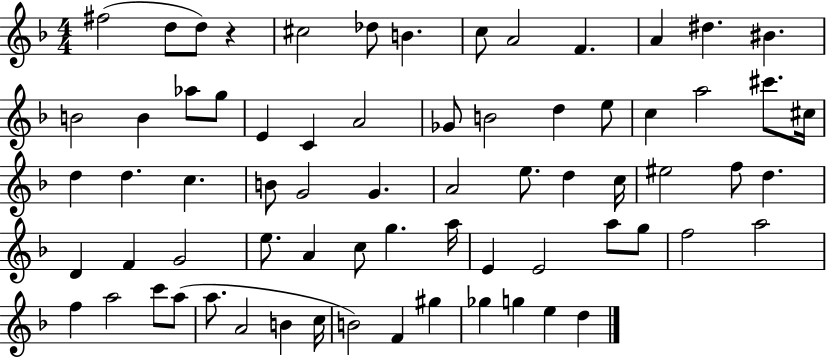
{
  \clef treble
  \numericTimeSignature
  \time 4/4
  \key f \major
  fis''2( d''8 d''8) r4 | cis''2 des''8 b'4. | c''8 a'2 f'4. | a'4 dis''4. bis'4. | \break b'2 b'4 aes''8 g''8 | e'4 c'4 a'2 | ges'8 b'2 d''4 e''8 | c''4 a''2 cis'''8. cis''16 | \break d''4 d''4. c''4. | b'8 g'2 g'4. | a'2 e''8. d''4 c''16 | eis''2 f''8 d''4. | \break d'4 f'4 g'2 | e''8. a'4 c''8 g''4. a''16 | e'4 e'2 a''8 g''8 | f''2 a''2 | \break f''4 a''2 c'''8 a''8( | a''8. a'2 b'4 c''16 | b'2) f'4 gis''4 | ges''4 g''4 e''4 d''4 | \break \bar "|."
}